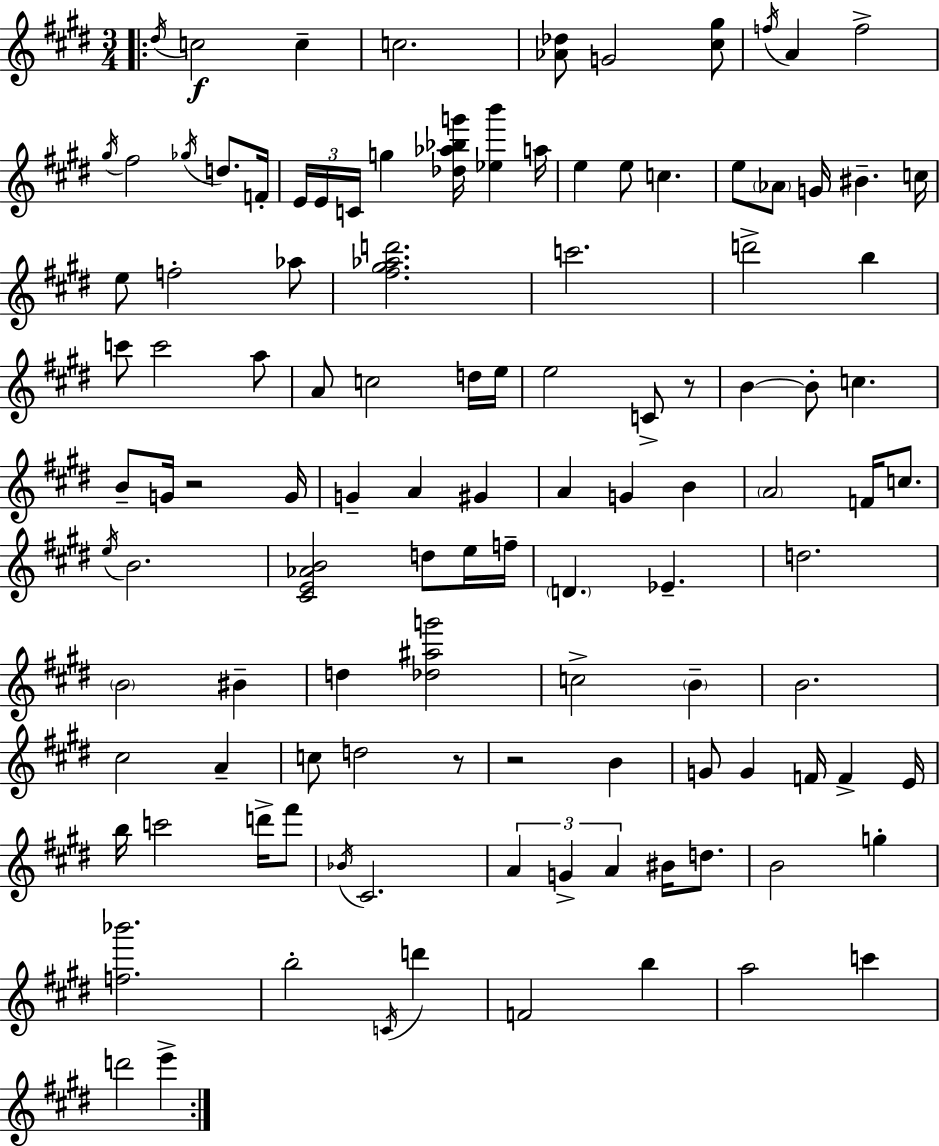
{
  \clef treble
  \numericTimeSignature
  \time 3/4
  \key e \major
  \repeat volta 2 { \bar ".|:" \acciaccatura { dis''16 }\f c''2 c''4-- | c''2. | <aes' des''>8 g'2 <cis'' gis''>8 | \acciaccatura { f''16 } a'4 f''2-> | \break \acciaccatura { gis''16 } fis''2 \acciaccatura { ges''16 } d''8. f'16-. | \tuplet 3/2 { e'16 e'16 c'16 } g''4 <des'' aes'' bes'' g'''>16 <ees'' b'''>4 a''16 | e''4 e''8 c''4. | e''8 \parenthesize aes'8 g'16 bis'4.-- c''16 | \break e''8 f''2-. aes''8 | <fis'' gis'' aes'' d'''>2. | c'''2. | d'''2-> b''4 | \break c'''8 c'''2 a''8 | a'8 c''2 d''16 e''16 | e''2 c'8-> r8 | b'4~ b'8-. c''4. | \break b'8-- g'16 r2 g'16 | g'4-- a'4 gis'4 | a'4 g'4 b'4 | \parenthesize a'2 f'16 c''8. | \break \acciaccatura { e''16 } b'2. | <cis' e' aes' b'>2 d''8 e''16 f''16-- | \parenthesize d'4. ees'4.-- | d''2. | \break \parenthesize b'2 bis'4-- | d''4 <des'' ais'' g'''>2 | c''2-> \parenthesize b'4-- | b'2. | \break cis''2 a'4-- | c''8 d''2 r8 | r2 b'4 | g'8 g'4 f'16 f'4-> e'16 | \break b''16 c'''2 d'''16-> fis'''8 | \acciaccatura { bes'16 } cis'2. | \tuplet 3/2 { a'4 g'4-> a'4 } bis'16 d''8. | b'2 g''4-. | \break <f'' bes'''>2. | b''2-. \acciaccatura { c'16 } d'''4 | f'2 b''4 | a''2 c'''4 | \break d'''2 e'''4-> | }
}